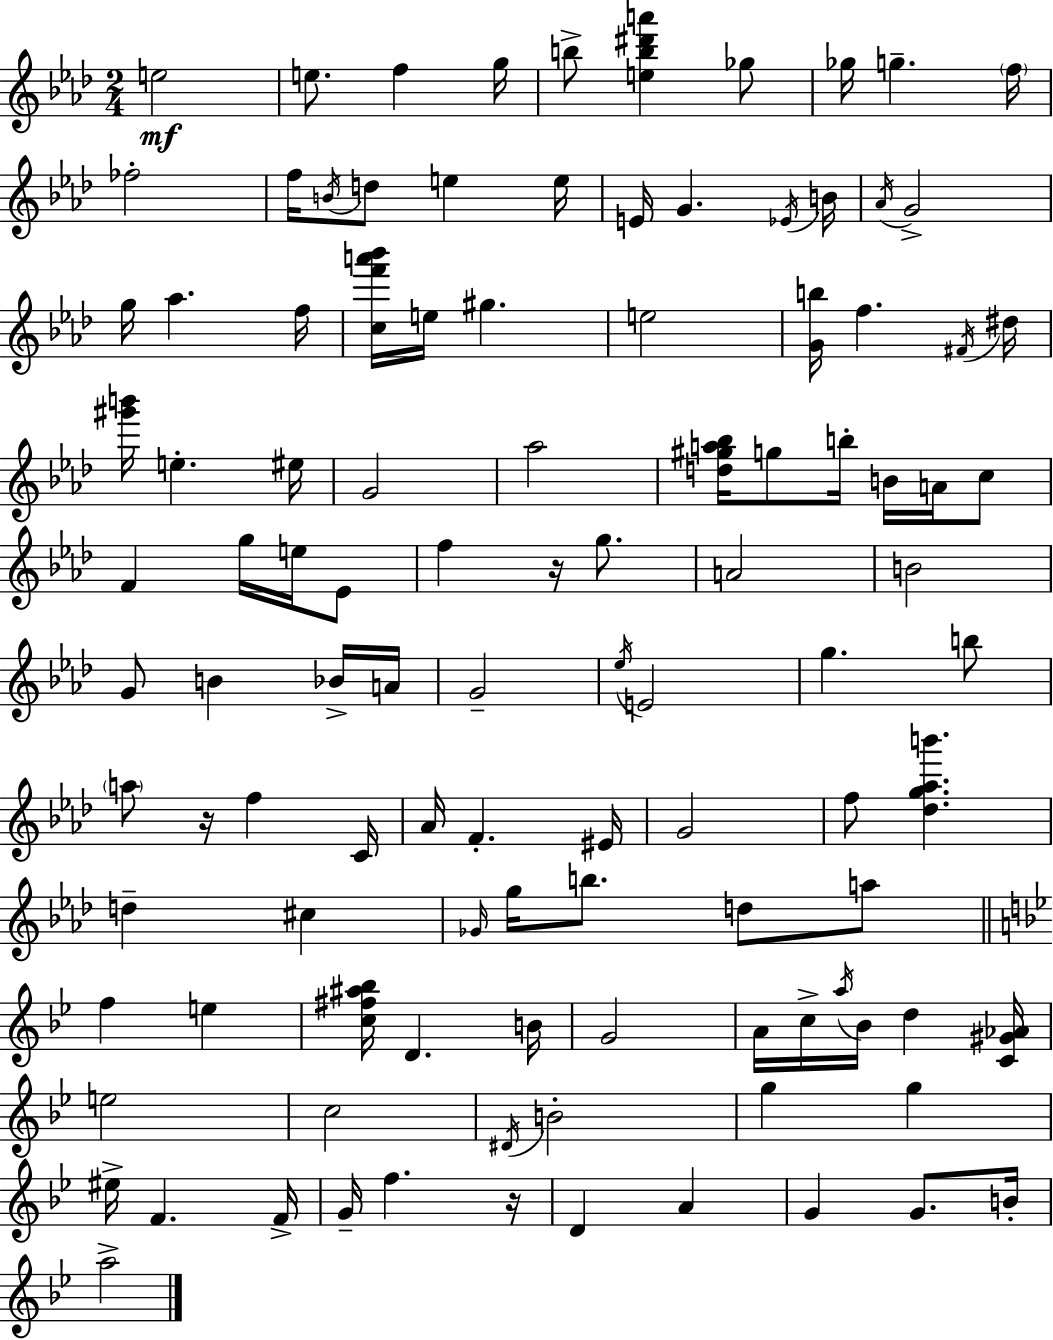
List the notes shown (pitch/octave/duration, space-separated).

E5/h E5/e. F5/q G5/s B5/e [E5,B5,D#6,A6]/q Gb5/e Gb5/s G5/q. F5/s Fb5/h F5/s {B4/s} D5/e E5/q E5/s E4/s G4/q. {Eb4/s} B4/s {Ab4/s} G4/h G5/s Ab5/q. F5/s [C5,F6,A6,Bb6]/s E5/s G#5/q. E5/h [G4,B5]/s F5/q. {F#4/s} D#5/s [G#6,B6]/s E5/q. E#5/s G4/h Ab5/h [D5,G#5,A5,Bb5]/s G5/e B5/s B4/s A4/s C5/e F4/q G5/s E5/s Eb4/e F5/q R/s G5/e. A4/h B4/h G4/e B4/q Bb4/s A4/s G4/h {Eb5/s} E4/h G5/q. B5/e A5/e R/s F5/q C4/s Ab4/s F4/q. E#4/s G4/h F5/e [Db5,G5,Ab5,B6]/q. D5/q C#5/q {Gb4/s} G5/s B5/e. D5/e A5/e F5/q E5/q [C5,F#5,A#5,Bb5]/s D4/q. B4/s G4/h A4/s C5/s {A5/s} Bb4/s D5/q [C4,G#4,Ab4]/s E5/h C5/h {D#4/s} B4/h G5/q G5/q E#5/s F4/q. F4/s G4/s F5/q. R/s D4/q A4/q G4/q G4/e. B4/s A5/h